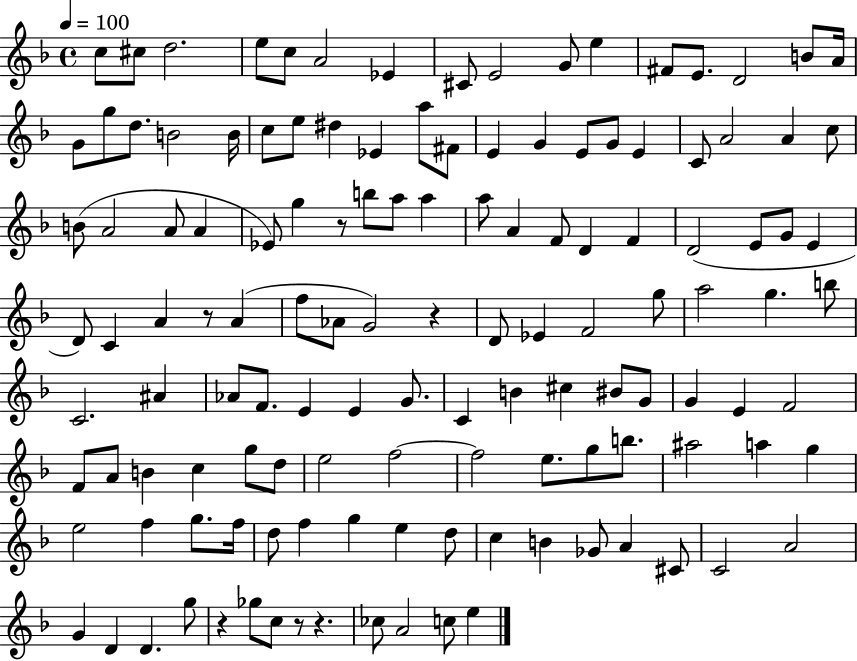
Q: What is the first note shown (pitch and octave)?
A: C5